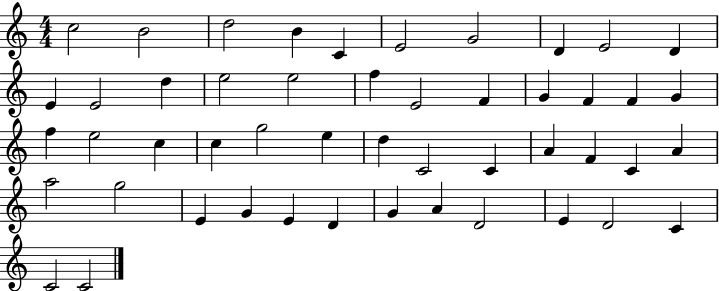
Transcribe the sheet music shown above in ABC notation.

X:1
T:
M:4/4
L:1/8
K:C
c4 B4 | d4 B2 C2 | E4 G4 | D2 E4 D2 |
E2 E4 d2 | e4 e4 | f2 E4 F2 | G2 F2 F2 G2 |
f2 e4 c2 | c2 g4 e2 | d2 C4 C2 | A2 F2 C2 A2 |
a4 g4 | E2 G2 E2 D2 | G2 A2 D4 | E2 D4 C2 |
C4 C4 |]